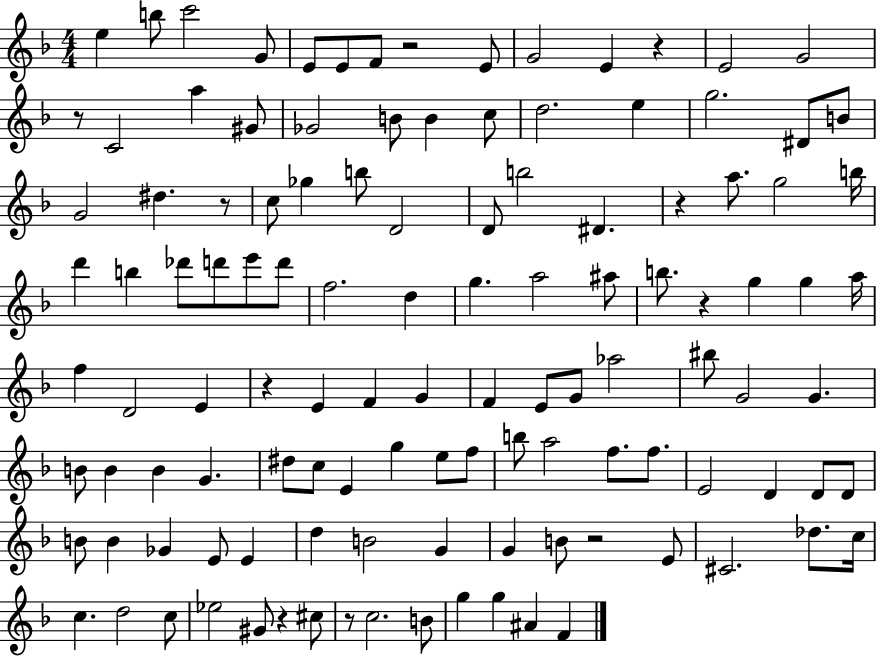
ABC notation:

X:1
T:
M:4/4
L:1/8
K:F
e2 =b c'4 G | E E F z4 E | G4 E2 z2 | E4 G4 |
z C4 a2 ^G | _G4 =B =B2 c | d6 e2 | g6 ^D =B |
G4 ^d3 z | c _g2 =b D4 | D =b4 ^D3 | z2 a3/2 g4 =b/2 |
d'2 =b2 _d' =d' e' =d' | f6 d2 | g3 a4 ^a | =b3/2 z2 g2 g2 a/2 |
f2 D4 E2 | z2 E2 F2 G2 | F2 E G _a4 | ^b G4 G3 |
=B =B2 =B2 G3 | ^d c E2 g2 e f | =b a4 f3/2 f3/2 | E4 D2 D D |
=B =B2 _G2 E E2 | d2 =B4 G2 | G2 =B z4 E | ^C6 _d3/2 =c/2 |
c3 d4 c | _e4 ^G z2 ^c | z c6 =B | g2 g2 ^A2 F2 |]